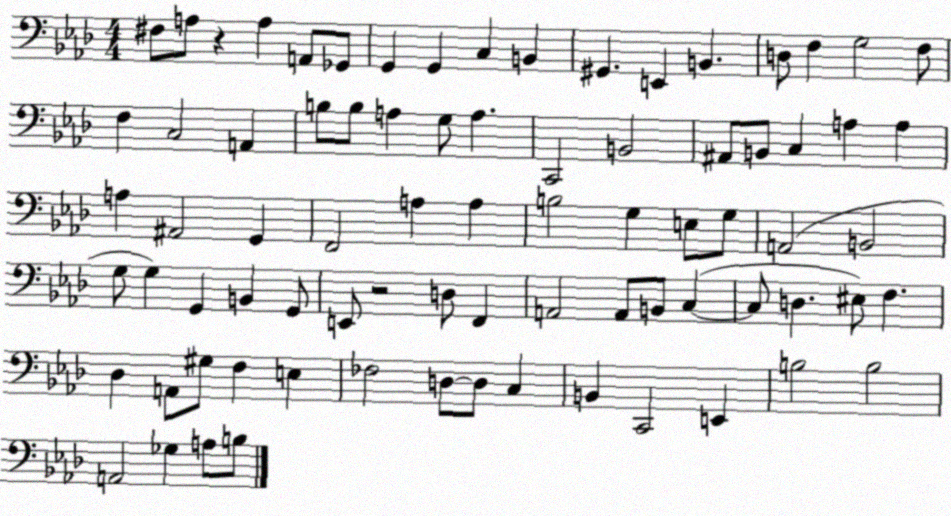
X:1
T:
M:4/4
L:1/8
K:Ab clef=bass
^F, =A, z2 =A,2 =A,, _G,, | G,,2 G,,2 C,2 =B,,2 | ^G,,3 =E,,2 =B,,3 | =D, F,2 G,4 F, |
F,2 C,4 =A,,2 | =B, =B, =A,2 G, =A,3 | C,,4 =B,,4 | ^A,, =B,, C,2 =A,2 =A,2 |
=A,2 ^A,,4 G,,2 | F,,4 =A,2 =A,2 | =B,4 G,2 =E, G, | (=A,,4 =B,,4 |
G, G,2) G,,2 =B,,2 G,, | =E,, z4 =D, F,,2 | =A,,4 =A,, =B,, (C,2- | C, =D,3 ^E,) F,3 |
D,2 =A,, ^G, F,2 =E,2 | _F,4 =D,- =D, C,2 | =B,,2 C,,4 =E,,2 | =B,4 =B,4 |
=A,,4 _G,2 =A, =B, |]